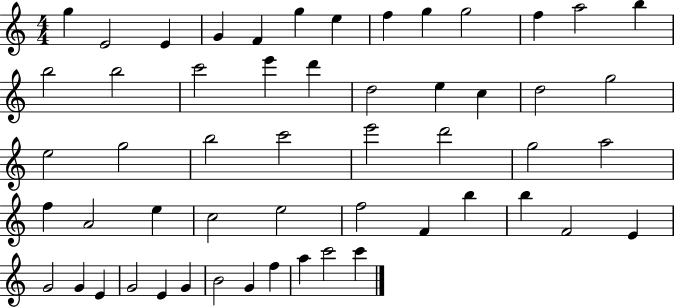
X:1
T:
M:4/4
L:1/8
K:C
g2 E4 E2 | G2 F2 g2 e2 | f2 g2 g4 | f2 a4 b2 |
b4 b4 | c'4 e'2 d'2 | d4 e2 c2 | d4 g4 |
e4 g4 | b4 c'4 | e'4 d'4 | g4 a4 |
f2 A4 e2 | c4 e4 | f4 F2 b2 | b2 F4 E2 |
G4 G2 E2 | G4 E2 G2 | B4 G2 f2 | a2 c'4 c'2 |]